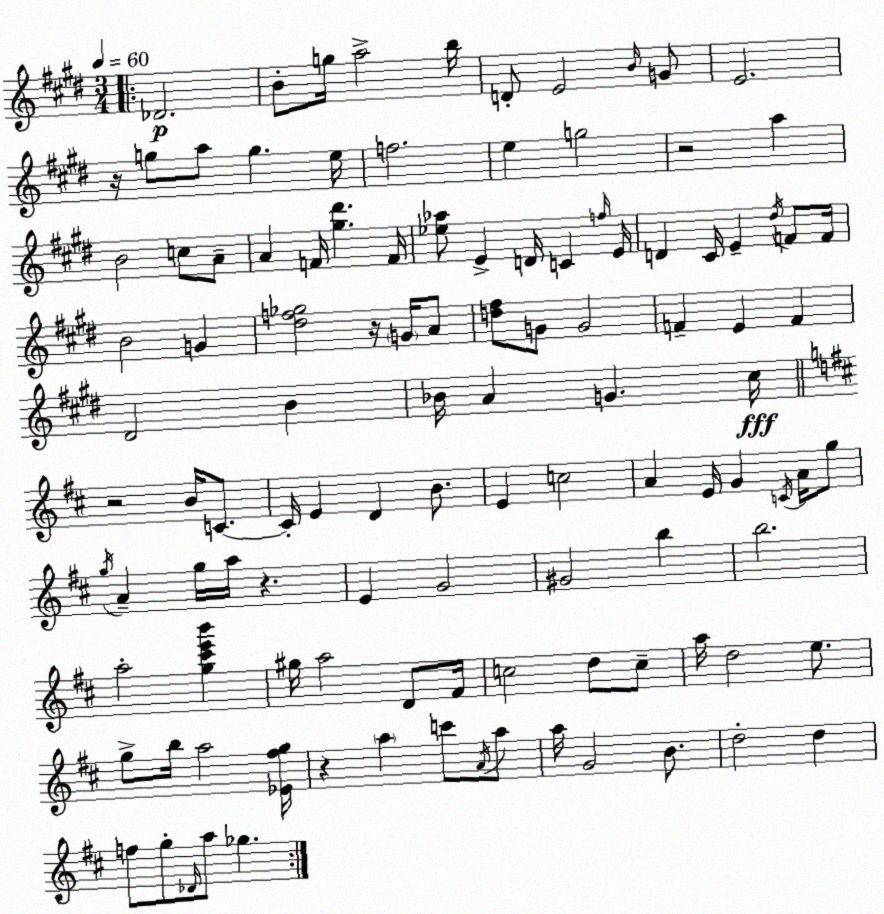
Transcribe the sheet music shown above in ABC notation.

X:1
T:
M:3/4
L:1/8
Q:1/4=60
K:E
|: !p!_D6 | .B =g/2 !accent!a4 b/2 | .=D E4 {B/2} =G | E6 |
z/2 =g a =g3 e/2 | =f6 | e2 =g4 | z4 a2 |
B4 =c !tenuto!A | A2 =F/2 [gd']3 =F/2 | [_e_a] !accent!=E2 =D/2 =C2 {=f/2} =E/2 | =D2 C/2 !tenuto!E2 {/^d/2} =F =F/2 |
B4 =G2 | [d=f_g]4 z/2 =G/2 A | [=df] =G =G4 | !tenuto!=F2 E2 =F2 |
D4 B2 | _B/2 A2 =G3 !fff!c/2 ||
K:D
z4 B/2 =C3/2- | .=C/2 E2 D2 B3/2 | E2 =c4 | A2 E/2 G2 {/=C/2} A/2 g |
{/g/2} !tenuto!A2 g/2 a/2 z3 | E2 G4 | ^G4 b2 | b6 |
.a4 [gc'e'b']2 | ^g/2 a4 D F/2 | =c4 d !tenuto!=c | a/2 d4 e3/2 |
!accent!g b/2 a4 [_Efg]/2 | z2 a2 =c' {/A/2} a | a/2 G4 B3/2 | .d4 d2 |
=f .g {_D/2} a _g3 :|